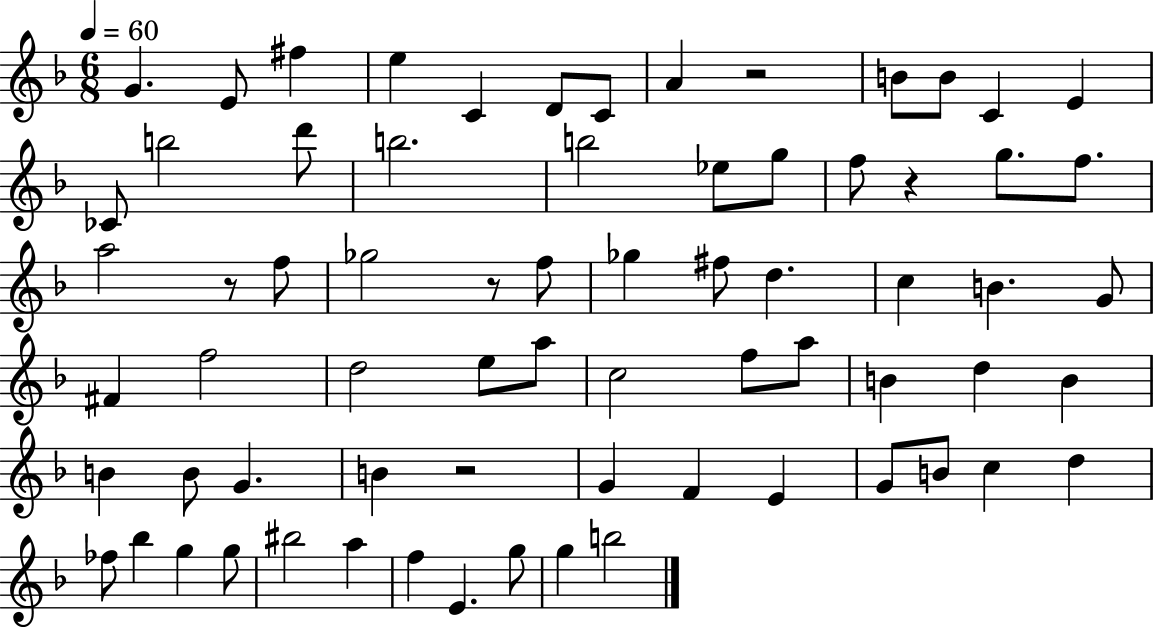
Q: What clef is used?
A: treble